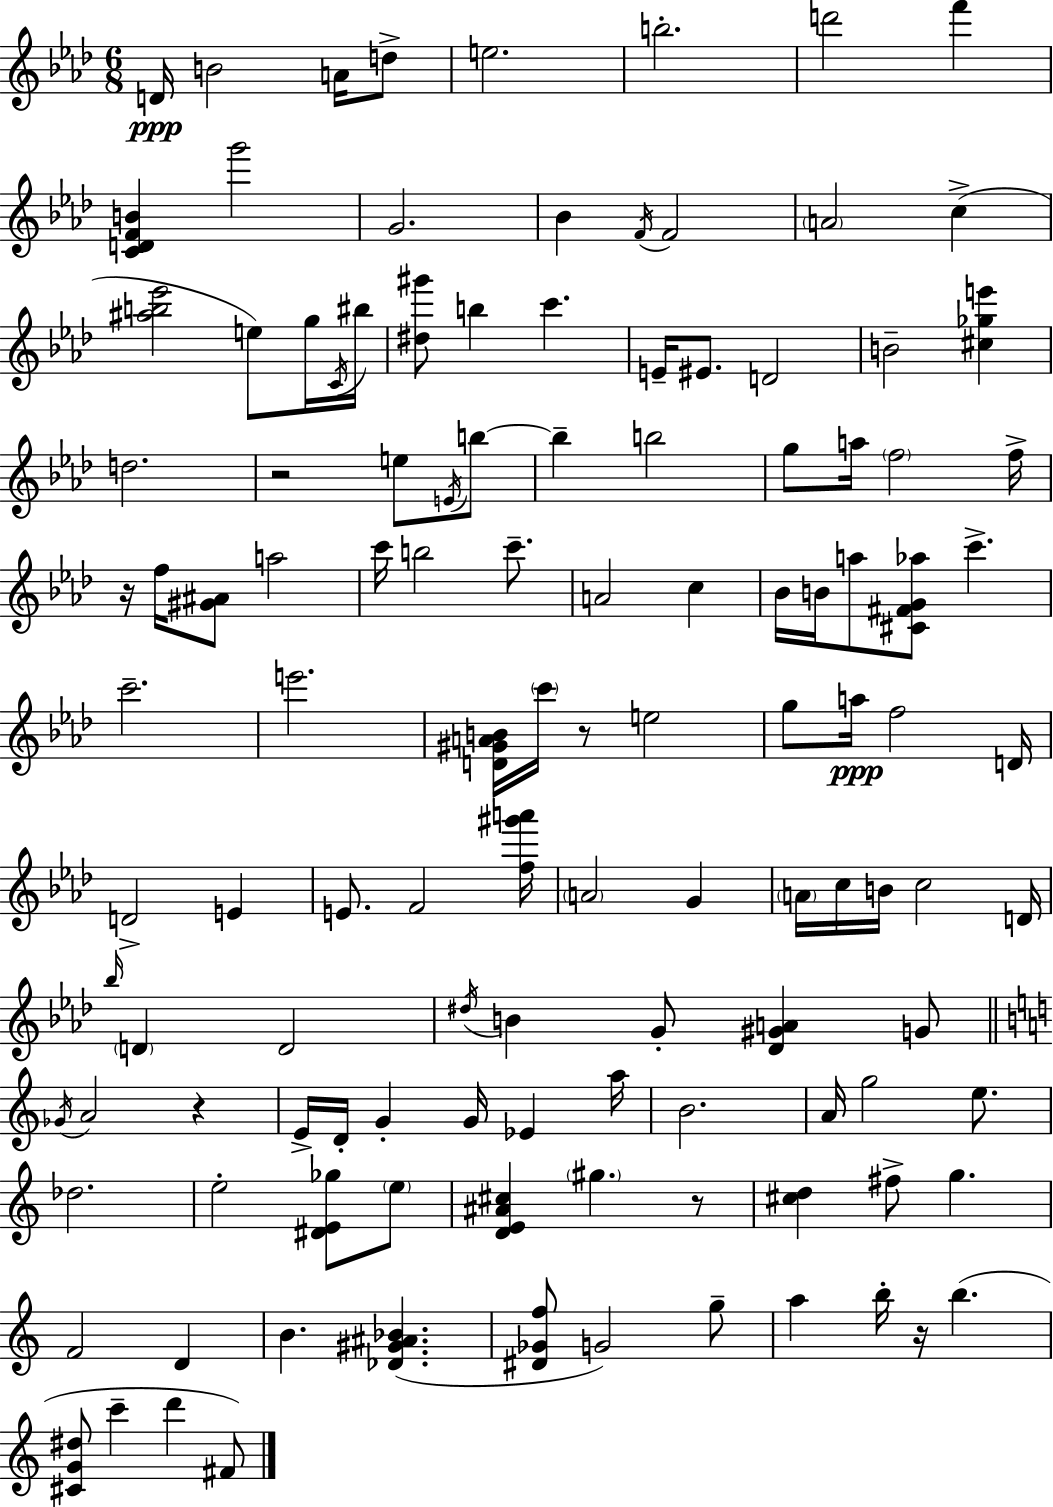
X:1
T:
M:6/8
L:1/8
K:Ab
!ppp!=D/2 =B4 =A/2 !accent!=d | =e6 | .=b6 | =d'4 f'2 |
[C=DF=B]2 g'4 | G6 | B2 {/F/2} F4 | =A4 (!accent!c2 |
[^a=be']4 =e) g/2 {/C/2} ^b/2 | [^d^g'] =b2 c'3 | !tenuto!=E/2 ^E3/2 =D4 | !tenuto!=B4 [^c_g=e']2 |
=d6 | z4 =e {/=E/2} =b- | !tenuto!=b2 =b4 | g =a/2 f4 !accent!f/2 |
z/2 f/2 [^G^A] =a4 | c'/2 =b4 !tenuto!c'3/2 | =A4 c2 | B/2 =B/2 =a [^C^FG_a] !accent!=c'3 |
!tenuto!c'6 | =e'6 | [=D^G=A=B]/2 c'/2 z =e4 | g !ppp!=a/2 f4 =D/2 |
!accent!=D4 =E2 | =E3/2 F4 [f^g'=a']/2 | =A4 G2 | =A/2 c/2 =B/2 c4 =D/2 |
{b/2} =D2 =D4 | {/^d/2} =B2 .G [_D^G=A]2 =G ||
K:C
{/_G/2} A4 z2 | !accent!E/2 .D/2 .G2 G/2 _E2 a/2 | B6 | A/2 g4 e3/2 |
_d6 | .e4 [^DE_g] e | [DE^A^c]2 ^g3 z | [^cd]2 !accent!^f g3 |
F4 D2 | B3 ([_D^G^A_B]3 | [^D_Gf] =G4) !tenuto!=g | a2 .b/2 z/2 (b3 |
[^CG^d] !tenuto!=c'2 =d'2 ^F) |]